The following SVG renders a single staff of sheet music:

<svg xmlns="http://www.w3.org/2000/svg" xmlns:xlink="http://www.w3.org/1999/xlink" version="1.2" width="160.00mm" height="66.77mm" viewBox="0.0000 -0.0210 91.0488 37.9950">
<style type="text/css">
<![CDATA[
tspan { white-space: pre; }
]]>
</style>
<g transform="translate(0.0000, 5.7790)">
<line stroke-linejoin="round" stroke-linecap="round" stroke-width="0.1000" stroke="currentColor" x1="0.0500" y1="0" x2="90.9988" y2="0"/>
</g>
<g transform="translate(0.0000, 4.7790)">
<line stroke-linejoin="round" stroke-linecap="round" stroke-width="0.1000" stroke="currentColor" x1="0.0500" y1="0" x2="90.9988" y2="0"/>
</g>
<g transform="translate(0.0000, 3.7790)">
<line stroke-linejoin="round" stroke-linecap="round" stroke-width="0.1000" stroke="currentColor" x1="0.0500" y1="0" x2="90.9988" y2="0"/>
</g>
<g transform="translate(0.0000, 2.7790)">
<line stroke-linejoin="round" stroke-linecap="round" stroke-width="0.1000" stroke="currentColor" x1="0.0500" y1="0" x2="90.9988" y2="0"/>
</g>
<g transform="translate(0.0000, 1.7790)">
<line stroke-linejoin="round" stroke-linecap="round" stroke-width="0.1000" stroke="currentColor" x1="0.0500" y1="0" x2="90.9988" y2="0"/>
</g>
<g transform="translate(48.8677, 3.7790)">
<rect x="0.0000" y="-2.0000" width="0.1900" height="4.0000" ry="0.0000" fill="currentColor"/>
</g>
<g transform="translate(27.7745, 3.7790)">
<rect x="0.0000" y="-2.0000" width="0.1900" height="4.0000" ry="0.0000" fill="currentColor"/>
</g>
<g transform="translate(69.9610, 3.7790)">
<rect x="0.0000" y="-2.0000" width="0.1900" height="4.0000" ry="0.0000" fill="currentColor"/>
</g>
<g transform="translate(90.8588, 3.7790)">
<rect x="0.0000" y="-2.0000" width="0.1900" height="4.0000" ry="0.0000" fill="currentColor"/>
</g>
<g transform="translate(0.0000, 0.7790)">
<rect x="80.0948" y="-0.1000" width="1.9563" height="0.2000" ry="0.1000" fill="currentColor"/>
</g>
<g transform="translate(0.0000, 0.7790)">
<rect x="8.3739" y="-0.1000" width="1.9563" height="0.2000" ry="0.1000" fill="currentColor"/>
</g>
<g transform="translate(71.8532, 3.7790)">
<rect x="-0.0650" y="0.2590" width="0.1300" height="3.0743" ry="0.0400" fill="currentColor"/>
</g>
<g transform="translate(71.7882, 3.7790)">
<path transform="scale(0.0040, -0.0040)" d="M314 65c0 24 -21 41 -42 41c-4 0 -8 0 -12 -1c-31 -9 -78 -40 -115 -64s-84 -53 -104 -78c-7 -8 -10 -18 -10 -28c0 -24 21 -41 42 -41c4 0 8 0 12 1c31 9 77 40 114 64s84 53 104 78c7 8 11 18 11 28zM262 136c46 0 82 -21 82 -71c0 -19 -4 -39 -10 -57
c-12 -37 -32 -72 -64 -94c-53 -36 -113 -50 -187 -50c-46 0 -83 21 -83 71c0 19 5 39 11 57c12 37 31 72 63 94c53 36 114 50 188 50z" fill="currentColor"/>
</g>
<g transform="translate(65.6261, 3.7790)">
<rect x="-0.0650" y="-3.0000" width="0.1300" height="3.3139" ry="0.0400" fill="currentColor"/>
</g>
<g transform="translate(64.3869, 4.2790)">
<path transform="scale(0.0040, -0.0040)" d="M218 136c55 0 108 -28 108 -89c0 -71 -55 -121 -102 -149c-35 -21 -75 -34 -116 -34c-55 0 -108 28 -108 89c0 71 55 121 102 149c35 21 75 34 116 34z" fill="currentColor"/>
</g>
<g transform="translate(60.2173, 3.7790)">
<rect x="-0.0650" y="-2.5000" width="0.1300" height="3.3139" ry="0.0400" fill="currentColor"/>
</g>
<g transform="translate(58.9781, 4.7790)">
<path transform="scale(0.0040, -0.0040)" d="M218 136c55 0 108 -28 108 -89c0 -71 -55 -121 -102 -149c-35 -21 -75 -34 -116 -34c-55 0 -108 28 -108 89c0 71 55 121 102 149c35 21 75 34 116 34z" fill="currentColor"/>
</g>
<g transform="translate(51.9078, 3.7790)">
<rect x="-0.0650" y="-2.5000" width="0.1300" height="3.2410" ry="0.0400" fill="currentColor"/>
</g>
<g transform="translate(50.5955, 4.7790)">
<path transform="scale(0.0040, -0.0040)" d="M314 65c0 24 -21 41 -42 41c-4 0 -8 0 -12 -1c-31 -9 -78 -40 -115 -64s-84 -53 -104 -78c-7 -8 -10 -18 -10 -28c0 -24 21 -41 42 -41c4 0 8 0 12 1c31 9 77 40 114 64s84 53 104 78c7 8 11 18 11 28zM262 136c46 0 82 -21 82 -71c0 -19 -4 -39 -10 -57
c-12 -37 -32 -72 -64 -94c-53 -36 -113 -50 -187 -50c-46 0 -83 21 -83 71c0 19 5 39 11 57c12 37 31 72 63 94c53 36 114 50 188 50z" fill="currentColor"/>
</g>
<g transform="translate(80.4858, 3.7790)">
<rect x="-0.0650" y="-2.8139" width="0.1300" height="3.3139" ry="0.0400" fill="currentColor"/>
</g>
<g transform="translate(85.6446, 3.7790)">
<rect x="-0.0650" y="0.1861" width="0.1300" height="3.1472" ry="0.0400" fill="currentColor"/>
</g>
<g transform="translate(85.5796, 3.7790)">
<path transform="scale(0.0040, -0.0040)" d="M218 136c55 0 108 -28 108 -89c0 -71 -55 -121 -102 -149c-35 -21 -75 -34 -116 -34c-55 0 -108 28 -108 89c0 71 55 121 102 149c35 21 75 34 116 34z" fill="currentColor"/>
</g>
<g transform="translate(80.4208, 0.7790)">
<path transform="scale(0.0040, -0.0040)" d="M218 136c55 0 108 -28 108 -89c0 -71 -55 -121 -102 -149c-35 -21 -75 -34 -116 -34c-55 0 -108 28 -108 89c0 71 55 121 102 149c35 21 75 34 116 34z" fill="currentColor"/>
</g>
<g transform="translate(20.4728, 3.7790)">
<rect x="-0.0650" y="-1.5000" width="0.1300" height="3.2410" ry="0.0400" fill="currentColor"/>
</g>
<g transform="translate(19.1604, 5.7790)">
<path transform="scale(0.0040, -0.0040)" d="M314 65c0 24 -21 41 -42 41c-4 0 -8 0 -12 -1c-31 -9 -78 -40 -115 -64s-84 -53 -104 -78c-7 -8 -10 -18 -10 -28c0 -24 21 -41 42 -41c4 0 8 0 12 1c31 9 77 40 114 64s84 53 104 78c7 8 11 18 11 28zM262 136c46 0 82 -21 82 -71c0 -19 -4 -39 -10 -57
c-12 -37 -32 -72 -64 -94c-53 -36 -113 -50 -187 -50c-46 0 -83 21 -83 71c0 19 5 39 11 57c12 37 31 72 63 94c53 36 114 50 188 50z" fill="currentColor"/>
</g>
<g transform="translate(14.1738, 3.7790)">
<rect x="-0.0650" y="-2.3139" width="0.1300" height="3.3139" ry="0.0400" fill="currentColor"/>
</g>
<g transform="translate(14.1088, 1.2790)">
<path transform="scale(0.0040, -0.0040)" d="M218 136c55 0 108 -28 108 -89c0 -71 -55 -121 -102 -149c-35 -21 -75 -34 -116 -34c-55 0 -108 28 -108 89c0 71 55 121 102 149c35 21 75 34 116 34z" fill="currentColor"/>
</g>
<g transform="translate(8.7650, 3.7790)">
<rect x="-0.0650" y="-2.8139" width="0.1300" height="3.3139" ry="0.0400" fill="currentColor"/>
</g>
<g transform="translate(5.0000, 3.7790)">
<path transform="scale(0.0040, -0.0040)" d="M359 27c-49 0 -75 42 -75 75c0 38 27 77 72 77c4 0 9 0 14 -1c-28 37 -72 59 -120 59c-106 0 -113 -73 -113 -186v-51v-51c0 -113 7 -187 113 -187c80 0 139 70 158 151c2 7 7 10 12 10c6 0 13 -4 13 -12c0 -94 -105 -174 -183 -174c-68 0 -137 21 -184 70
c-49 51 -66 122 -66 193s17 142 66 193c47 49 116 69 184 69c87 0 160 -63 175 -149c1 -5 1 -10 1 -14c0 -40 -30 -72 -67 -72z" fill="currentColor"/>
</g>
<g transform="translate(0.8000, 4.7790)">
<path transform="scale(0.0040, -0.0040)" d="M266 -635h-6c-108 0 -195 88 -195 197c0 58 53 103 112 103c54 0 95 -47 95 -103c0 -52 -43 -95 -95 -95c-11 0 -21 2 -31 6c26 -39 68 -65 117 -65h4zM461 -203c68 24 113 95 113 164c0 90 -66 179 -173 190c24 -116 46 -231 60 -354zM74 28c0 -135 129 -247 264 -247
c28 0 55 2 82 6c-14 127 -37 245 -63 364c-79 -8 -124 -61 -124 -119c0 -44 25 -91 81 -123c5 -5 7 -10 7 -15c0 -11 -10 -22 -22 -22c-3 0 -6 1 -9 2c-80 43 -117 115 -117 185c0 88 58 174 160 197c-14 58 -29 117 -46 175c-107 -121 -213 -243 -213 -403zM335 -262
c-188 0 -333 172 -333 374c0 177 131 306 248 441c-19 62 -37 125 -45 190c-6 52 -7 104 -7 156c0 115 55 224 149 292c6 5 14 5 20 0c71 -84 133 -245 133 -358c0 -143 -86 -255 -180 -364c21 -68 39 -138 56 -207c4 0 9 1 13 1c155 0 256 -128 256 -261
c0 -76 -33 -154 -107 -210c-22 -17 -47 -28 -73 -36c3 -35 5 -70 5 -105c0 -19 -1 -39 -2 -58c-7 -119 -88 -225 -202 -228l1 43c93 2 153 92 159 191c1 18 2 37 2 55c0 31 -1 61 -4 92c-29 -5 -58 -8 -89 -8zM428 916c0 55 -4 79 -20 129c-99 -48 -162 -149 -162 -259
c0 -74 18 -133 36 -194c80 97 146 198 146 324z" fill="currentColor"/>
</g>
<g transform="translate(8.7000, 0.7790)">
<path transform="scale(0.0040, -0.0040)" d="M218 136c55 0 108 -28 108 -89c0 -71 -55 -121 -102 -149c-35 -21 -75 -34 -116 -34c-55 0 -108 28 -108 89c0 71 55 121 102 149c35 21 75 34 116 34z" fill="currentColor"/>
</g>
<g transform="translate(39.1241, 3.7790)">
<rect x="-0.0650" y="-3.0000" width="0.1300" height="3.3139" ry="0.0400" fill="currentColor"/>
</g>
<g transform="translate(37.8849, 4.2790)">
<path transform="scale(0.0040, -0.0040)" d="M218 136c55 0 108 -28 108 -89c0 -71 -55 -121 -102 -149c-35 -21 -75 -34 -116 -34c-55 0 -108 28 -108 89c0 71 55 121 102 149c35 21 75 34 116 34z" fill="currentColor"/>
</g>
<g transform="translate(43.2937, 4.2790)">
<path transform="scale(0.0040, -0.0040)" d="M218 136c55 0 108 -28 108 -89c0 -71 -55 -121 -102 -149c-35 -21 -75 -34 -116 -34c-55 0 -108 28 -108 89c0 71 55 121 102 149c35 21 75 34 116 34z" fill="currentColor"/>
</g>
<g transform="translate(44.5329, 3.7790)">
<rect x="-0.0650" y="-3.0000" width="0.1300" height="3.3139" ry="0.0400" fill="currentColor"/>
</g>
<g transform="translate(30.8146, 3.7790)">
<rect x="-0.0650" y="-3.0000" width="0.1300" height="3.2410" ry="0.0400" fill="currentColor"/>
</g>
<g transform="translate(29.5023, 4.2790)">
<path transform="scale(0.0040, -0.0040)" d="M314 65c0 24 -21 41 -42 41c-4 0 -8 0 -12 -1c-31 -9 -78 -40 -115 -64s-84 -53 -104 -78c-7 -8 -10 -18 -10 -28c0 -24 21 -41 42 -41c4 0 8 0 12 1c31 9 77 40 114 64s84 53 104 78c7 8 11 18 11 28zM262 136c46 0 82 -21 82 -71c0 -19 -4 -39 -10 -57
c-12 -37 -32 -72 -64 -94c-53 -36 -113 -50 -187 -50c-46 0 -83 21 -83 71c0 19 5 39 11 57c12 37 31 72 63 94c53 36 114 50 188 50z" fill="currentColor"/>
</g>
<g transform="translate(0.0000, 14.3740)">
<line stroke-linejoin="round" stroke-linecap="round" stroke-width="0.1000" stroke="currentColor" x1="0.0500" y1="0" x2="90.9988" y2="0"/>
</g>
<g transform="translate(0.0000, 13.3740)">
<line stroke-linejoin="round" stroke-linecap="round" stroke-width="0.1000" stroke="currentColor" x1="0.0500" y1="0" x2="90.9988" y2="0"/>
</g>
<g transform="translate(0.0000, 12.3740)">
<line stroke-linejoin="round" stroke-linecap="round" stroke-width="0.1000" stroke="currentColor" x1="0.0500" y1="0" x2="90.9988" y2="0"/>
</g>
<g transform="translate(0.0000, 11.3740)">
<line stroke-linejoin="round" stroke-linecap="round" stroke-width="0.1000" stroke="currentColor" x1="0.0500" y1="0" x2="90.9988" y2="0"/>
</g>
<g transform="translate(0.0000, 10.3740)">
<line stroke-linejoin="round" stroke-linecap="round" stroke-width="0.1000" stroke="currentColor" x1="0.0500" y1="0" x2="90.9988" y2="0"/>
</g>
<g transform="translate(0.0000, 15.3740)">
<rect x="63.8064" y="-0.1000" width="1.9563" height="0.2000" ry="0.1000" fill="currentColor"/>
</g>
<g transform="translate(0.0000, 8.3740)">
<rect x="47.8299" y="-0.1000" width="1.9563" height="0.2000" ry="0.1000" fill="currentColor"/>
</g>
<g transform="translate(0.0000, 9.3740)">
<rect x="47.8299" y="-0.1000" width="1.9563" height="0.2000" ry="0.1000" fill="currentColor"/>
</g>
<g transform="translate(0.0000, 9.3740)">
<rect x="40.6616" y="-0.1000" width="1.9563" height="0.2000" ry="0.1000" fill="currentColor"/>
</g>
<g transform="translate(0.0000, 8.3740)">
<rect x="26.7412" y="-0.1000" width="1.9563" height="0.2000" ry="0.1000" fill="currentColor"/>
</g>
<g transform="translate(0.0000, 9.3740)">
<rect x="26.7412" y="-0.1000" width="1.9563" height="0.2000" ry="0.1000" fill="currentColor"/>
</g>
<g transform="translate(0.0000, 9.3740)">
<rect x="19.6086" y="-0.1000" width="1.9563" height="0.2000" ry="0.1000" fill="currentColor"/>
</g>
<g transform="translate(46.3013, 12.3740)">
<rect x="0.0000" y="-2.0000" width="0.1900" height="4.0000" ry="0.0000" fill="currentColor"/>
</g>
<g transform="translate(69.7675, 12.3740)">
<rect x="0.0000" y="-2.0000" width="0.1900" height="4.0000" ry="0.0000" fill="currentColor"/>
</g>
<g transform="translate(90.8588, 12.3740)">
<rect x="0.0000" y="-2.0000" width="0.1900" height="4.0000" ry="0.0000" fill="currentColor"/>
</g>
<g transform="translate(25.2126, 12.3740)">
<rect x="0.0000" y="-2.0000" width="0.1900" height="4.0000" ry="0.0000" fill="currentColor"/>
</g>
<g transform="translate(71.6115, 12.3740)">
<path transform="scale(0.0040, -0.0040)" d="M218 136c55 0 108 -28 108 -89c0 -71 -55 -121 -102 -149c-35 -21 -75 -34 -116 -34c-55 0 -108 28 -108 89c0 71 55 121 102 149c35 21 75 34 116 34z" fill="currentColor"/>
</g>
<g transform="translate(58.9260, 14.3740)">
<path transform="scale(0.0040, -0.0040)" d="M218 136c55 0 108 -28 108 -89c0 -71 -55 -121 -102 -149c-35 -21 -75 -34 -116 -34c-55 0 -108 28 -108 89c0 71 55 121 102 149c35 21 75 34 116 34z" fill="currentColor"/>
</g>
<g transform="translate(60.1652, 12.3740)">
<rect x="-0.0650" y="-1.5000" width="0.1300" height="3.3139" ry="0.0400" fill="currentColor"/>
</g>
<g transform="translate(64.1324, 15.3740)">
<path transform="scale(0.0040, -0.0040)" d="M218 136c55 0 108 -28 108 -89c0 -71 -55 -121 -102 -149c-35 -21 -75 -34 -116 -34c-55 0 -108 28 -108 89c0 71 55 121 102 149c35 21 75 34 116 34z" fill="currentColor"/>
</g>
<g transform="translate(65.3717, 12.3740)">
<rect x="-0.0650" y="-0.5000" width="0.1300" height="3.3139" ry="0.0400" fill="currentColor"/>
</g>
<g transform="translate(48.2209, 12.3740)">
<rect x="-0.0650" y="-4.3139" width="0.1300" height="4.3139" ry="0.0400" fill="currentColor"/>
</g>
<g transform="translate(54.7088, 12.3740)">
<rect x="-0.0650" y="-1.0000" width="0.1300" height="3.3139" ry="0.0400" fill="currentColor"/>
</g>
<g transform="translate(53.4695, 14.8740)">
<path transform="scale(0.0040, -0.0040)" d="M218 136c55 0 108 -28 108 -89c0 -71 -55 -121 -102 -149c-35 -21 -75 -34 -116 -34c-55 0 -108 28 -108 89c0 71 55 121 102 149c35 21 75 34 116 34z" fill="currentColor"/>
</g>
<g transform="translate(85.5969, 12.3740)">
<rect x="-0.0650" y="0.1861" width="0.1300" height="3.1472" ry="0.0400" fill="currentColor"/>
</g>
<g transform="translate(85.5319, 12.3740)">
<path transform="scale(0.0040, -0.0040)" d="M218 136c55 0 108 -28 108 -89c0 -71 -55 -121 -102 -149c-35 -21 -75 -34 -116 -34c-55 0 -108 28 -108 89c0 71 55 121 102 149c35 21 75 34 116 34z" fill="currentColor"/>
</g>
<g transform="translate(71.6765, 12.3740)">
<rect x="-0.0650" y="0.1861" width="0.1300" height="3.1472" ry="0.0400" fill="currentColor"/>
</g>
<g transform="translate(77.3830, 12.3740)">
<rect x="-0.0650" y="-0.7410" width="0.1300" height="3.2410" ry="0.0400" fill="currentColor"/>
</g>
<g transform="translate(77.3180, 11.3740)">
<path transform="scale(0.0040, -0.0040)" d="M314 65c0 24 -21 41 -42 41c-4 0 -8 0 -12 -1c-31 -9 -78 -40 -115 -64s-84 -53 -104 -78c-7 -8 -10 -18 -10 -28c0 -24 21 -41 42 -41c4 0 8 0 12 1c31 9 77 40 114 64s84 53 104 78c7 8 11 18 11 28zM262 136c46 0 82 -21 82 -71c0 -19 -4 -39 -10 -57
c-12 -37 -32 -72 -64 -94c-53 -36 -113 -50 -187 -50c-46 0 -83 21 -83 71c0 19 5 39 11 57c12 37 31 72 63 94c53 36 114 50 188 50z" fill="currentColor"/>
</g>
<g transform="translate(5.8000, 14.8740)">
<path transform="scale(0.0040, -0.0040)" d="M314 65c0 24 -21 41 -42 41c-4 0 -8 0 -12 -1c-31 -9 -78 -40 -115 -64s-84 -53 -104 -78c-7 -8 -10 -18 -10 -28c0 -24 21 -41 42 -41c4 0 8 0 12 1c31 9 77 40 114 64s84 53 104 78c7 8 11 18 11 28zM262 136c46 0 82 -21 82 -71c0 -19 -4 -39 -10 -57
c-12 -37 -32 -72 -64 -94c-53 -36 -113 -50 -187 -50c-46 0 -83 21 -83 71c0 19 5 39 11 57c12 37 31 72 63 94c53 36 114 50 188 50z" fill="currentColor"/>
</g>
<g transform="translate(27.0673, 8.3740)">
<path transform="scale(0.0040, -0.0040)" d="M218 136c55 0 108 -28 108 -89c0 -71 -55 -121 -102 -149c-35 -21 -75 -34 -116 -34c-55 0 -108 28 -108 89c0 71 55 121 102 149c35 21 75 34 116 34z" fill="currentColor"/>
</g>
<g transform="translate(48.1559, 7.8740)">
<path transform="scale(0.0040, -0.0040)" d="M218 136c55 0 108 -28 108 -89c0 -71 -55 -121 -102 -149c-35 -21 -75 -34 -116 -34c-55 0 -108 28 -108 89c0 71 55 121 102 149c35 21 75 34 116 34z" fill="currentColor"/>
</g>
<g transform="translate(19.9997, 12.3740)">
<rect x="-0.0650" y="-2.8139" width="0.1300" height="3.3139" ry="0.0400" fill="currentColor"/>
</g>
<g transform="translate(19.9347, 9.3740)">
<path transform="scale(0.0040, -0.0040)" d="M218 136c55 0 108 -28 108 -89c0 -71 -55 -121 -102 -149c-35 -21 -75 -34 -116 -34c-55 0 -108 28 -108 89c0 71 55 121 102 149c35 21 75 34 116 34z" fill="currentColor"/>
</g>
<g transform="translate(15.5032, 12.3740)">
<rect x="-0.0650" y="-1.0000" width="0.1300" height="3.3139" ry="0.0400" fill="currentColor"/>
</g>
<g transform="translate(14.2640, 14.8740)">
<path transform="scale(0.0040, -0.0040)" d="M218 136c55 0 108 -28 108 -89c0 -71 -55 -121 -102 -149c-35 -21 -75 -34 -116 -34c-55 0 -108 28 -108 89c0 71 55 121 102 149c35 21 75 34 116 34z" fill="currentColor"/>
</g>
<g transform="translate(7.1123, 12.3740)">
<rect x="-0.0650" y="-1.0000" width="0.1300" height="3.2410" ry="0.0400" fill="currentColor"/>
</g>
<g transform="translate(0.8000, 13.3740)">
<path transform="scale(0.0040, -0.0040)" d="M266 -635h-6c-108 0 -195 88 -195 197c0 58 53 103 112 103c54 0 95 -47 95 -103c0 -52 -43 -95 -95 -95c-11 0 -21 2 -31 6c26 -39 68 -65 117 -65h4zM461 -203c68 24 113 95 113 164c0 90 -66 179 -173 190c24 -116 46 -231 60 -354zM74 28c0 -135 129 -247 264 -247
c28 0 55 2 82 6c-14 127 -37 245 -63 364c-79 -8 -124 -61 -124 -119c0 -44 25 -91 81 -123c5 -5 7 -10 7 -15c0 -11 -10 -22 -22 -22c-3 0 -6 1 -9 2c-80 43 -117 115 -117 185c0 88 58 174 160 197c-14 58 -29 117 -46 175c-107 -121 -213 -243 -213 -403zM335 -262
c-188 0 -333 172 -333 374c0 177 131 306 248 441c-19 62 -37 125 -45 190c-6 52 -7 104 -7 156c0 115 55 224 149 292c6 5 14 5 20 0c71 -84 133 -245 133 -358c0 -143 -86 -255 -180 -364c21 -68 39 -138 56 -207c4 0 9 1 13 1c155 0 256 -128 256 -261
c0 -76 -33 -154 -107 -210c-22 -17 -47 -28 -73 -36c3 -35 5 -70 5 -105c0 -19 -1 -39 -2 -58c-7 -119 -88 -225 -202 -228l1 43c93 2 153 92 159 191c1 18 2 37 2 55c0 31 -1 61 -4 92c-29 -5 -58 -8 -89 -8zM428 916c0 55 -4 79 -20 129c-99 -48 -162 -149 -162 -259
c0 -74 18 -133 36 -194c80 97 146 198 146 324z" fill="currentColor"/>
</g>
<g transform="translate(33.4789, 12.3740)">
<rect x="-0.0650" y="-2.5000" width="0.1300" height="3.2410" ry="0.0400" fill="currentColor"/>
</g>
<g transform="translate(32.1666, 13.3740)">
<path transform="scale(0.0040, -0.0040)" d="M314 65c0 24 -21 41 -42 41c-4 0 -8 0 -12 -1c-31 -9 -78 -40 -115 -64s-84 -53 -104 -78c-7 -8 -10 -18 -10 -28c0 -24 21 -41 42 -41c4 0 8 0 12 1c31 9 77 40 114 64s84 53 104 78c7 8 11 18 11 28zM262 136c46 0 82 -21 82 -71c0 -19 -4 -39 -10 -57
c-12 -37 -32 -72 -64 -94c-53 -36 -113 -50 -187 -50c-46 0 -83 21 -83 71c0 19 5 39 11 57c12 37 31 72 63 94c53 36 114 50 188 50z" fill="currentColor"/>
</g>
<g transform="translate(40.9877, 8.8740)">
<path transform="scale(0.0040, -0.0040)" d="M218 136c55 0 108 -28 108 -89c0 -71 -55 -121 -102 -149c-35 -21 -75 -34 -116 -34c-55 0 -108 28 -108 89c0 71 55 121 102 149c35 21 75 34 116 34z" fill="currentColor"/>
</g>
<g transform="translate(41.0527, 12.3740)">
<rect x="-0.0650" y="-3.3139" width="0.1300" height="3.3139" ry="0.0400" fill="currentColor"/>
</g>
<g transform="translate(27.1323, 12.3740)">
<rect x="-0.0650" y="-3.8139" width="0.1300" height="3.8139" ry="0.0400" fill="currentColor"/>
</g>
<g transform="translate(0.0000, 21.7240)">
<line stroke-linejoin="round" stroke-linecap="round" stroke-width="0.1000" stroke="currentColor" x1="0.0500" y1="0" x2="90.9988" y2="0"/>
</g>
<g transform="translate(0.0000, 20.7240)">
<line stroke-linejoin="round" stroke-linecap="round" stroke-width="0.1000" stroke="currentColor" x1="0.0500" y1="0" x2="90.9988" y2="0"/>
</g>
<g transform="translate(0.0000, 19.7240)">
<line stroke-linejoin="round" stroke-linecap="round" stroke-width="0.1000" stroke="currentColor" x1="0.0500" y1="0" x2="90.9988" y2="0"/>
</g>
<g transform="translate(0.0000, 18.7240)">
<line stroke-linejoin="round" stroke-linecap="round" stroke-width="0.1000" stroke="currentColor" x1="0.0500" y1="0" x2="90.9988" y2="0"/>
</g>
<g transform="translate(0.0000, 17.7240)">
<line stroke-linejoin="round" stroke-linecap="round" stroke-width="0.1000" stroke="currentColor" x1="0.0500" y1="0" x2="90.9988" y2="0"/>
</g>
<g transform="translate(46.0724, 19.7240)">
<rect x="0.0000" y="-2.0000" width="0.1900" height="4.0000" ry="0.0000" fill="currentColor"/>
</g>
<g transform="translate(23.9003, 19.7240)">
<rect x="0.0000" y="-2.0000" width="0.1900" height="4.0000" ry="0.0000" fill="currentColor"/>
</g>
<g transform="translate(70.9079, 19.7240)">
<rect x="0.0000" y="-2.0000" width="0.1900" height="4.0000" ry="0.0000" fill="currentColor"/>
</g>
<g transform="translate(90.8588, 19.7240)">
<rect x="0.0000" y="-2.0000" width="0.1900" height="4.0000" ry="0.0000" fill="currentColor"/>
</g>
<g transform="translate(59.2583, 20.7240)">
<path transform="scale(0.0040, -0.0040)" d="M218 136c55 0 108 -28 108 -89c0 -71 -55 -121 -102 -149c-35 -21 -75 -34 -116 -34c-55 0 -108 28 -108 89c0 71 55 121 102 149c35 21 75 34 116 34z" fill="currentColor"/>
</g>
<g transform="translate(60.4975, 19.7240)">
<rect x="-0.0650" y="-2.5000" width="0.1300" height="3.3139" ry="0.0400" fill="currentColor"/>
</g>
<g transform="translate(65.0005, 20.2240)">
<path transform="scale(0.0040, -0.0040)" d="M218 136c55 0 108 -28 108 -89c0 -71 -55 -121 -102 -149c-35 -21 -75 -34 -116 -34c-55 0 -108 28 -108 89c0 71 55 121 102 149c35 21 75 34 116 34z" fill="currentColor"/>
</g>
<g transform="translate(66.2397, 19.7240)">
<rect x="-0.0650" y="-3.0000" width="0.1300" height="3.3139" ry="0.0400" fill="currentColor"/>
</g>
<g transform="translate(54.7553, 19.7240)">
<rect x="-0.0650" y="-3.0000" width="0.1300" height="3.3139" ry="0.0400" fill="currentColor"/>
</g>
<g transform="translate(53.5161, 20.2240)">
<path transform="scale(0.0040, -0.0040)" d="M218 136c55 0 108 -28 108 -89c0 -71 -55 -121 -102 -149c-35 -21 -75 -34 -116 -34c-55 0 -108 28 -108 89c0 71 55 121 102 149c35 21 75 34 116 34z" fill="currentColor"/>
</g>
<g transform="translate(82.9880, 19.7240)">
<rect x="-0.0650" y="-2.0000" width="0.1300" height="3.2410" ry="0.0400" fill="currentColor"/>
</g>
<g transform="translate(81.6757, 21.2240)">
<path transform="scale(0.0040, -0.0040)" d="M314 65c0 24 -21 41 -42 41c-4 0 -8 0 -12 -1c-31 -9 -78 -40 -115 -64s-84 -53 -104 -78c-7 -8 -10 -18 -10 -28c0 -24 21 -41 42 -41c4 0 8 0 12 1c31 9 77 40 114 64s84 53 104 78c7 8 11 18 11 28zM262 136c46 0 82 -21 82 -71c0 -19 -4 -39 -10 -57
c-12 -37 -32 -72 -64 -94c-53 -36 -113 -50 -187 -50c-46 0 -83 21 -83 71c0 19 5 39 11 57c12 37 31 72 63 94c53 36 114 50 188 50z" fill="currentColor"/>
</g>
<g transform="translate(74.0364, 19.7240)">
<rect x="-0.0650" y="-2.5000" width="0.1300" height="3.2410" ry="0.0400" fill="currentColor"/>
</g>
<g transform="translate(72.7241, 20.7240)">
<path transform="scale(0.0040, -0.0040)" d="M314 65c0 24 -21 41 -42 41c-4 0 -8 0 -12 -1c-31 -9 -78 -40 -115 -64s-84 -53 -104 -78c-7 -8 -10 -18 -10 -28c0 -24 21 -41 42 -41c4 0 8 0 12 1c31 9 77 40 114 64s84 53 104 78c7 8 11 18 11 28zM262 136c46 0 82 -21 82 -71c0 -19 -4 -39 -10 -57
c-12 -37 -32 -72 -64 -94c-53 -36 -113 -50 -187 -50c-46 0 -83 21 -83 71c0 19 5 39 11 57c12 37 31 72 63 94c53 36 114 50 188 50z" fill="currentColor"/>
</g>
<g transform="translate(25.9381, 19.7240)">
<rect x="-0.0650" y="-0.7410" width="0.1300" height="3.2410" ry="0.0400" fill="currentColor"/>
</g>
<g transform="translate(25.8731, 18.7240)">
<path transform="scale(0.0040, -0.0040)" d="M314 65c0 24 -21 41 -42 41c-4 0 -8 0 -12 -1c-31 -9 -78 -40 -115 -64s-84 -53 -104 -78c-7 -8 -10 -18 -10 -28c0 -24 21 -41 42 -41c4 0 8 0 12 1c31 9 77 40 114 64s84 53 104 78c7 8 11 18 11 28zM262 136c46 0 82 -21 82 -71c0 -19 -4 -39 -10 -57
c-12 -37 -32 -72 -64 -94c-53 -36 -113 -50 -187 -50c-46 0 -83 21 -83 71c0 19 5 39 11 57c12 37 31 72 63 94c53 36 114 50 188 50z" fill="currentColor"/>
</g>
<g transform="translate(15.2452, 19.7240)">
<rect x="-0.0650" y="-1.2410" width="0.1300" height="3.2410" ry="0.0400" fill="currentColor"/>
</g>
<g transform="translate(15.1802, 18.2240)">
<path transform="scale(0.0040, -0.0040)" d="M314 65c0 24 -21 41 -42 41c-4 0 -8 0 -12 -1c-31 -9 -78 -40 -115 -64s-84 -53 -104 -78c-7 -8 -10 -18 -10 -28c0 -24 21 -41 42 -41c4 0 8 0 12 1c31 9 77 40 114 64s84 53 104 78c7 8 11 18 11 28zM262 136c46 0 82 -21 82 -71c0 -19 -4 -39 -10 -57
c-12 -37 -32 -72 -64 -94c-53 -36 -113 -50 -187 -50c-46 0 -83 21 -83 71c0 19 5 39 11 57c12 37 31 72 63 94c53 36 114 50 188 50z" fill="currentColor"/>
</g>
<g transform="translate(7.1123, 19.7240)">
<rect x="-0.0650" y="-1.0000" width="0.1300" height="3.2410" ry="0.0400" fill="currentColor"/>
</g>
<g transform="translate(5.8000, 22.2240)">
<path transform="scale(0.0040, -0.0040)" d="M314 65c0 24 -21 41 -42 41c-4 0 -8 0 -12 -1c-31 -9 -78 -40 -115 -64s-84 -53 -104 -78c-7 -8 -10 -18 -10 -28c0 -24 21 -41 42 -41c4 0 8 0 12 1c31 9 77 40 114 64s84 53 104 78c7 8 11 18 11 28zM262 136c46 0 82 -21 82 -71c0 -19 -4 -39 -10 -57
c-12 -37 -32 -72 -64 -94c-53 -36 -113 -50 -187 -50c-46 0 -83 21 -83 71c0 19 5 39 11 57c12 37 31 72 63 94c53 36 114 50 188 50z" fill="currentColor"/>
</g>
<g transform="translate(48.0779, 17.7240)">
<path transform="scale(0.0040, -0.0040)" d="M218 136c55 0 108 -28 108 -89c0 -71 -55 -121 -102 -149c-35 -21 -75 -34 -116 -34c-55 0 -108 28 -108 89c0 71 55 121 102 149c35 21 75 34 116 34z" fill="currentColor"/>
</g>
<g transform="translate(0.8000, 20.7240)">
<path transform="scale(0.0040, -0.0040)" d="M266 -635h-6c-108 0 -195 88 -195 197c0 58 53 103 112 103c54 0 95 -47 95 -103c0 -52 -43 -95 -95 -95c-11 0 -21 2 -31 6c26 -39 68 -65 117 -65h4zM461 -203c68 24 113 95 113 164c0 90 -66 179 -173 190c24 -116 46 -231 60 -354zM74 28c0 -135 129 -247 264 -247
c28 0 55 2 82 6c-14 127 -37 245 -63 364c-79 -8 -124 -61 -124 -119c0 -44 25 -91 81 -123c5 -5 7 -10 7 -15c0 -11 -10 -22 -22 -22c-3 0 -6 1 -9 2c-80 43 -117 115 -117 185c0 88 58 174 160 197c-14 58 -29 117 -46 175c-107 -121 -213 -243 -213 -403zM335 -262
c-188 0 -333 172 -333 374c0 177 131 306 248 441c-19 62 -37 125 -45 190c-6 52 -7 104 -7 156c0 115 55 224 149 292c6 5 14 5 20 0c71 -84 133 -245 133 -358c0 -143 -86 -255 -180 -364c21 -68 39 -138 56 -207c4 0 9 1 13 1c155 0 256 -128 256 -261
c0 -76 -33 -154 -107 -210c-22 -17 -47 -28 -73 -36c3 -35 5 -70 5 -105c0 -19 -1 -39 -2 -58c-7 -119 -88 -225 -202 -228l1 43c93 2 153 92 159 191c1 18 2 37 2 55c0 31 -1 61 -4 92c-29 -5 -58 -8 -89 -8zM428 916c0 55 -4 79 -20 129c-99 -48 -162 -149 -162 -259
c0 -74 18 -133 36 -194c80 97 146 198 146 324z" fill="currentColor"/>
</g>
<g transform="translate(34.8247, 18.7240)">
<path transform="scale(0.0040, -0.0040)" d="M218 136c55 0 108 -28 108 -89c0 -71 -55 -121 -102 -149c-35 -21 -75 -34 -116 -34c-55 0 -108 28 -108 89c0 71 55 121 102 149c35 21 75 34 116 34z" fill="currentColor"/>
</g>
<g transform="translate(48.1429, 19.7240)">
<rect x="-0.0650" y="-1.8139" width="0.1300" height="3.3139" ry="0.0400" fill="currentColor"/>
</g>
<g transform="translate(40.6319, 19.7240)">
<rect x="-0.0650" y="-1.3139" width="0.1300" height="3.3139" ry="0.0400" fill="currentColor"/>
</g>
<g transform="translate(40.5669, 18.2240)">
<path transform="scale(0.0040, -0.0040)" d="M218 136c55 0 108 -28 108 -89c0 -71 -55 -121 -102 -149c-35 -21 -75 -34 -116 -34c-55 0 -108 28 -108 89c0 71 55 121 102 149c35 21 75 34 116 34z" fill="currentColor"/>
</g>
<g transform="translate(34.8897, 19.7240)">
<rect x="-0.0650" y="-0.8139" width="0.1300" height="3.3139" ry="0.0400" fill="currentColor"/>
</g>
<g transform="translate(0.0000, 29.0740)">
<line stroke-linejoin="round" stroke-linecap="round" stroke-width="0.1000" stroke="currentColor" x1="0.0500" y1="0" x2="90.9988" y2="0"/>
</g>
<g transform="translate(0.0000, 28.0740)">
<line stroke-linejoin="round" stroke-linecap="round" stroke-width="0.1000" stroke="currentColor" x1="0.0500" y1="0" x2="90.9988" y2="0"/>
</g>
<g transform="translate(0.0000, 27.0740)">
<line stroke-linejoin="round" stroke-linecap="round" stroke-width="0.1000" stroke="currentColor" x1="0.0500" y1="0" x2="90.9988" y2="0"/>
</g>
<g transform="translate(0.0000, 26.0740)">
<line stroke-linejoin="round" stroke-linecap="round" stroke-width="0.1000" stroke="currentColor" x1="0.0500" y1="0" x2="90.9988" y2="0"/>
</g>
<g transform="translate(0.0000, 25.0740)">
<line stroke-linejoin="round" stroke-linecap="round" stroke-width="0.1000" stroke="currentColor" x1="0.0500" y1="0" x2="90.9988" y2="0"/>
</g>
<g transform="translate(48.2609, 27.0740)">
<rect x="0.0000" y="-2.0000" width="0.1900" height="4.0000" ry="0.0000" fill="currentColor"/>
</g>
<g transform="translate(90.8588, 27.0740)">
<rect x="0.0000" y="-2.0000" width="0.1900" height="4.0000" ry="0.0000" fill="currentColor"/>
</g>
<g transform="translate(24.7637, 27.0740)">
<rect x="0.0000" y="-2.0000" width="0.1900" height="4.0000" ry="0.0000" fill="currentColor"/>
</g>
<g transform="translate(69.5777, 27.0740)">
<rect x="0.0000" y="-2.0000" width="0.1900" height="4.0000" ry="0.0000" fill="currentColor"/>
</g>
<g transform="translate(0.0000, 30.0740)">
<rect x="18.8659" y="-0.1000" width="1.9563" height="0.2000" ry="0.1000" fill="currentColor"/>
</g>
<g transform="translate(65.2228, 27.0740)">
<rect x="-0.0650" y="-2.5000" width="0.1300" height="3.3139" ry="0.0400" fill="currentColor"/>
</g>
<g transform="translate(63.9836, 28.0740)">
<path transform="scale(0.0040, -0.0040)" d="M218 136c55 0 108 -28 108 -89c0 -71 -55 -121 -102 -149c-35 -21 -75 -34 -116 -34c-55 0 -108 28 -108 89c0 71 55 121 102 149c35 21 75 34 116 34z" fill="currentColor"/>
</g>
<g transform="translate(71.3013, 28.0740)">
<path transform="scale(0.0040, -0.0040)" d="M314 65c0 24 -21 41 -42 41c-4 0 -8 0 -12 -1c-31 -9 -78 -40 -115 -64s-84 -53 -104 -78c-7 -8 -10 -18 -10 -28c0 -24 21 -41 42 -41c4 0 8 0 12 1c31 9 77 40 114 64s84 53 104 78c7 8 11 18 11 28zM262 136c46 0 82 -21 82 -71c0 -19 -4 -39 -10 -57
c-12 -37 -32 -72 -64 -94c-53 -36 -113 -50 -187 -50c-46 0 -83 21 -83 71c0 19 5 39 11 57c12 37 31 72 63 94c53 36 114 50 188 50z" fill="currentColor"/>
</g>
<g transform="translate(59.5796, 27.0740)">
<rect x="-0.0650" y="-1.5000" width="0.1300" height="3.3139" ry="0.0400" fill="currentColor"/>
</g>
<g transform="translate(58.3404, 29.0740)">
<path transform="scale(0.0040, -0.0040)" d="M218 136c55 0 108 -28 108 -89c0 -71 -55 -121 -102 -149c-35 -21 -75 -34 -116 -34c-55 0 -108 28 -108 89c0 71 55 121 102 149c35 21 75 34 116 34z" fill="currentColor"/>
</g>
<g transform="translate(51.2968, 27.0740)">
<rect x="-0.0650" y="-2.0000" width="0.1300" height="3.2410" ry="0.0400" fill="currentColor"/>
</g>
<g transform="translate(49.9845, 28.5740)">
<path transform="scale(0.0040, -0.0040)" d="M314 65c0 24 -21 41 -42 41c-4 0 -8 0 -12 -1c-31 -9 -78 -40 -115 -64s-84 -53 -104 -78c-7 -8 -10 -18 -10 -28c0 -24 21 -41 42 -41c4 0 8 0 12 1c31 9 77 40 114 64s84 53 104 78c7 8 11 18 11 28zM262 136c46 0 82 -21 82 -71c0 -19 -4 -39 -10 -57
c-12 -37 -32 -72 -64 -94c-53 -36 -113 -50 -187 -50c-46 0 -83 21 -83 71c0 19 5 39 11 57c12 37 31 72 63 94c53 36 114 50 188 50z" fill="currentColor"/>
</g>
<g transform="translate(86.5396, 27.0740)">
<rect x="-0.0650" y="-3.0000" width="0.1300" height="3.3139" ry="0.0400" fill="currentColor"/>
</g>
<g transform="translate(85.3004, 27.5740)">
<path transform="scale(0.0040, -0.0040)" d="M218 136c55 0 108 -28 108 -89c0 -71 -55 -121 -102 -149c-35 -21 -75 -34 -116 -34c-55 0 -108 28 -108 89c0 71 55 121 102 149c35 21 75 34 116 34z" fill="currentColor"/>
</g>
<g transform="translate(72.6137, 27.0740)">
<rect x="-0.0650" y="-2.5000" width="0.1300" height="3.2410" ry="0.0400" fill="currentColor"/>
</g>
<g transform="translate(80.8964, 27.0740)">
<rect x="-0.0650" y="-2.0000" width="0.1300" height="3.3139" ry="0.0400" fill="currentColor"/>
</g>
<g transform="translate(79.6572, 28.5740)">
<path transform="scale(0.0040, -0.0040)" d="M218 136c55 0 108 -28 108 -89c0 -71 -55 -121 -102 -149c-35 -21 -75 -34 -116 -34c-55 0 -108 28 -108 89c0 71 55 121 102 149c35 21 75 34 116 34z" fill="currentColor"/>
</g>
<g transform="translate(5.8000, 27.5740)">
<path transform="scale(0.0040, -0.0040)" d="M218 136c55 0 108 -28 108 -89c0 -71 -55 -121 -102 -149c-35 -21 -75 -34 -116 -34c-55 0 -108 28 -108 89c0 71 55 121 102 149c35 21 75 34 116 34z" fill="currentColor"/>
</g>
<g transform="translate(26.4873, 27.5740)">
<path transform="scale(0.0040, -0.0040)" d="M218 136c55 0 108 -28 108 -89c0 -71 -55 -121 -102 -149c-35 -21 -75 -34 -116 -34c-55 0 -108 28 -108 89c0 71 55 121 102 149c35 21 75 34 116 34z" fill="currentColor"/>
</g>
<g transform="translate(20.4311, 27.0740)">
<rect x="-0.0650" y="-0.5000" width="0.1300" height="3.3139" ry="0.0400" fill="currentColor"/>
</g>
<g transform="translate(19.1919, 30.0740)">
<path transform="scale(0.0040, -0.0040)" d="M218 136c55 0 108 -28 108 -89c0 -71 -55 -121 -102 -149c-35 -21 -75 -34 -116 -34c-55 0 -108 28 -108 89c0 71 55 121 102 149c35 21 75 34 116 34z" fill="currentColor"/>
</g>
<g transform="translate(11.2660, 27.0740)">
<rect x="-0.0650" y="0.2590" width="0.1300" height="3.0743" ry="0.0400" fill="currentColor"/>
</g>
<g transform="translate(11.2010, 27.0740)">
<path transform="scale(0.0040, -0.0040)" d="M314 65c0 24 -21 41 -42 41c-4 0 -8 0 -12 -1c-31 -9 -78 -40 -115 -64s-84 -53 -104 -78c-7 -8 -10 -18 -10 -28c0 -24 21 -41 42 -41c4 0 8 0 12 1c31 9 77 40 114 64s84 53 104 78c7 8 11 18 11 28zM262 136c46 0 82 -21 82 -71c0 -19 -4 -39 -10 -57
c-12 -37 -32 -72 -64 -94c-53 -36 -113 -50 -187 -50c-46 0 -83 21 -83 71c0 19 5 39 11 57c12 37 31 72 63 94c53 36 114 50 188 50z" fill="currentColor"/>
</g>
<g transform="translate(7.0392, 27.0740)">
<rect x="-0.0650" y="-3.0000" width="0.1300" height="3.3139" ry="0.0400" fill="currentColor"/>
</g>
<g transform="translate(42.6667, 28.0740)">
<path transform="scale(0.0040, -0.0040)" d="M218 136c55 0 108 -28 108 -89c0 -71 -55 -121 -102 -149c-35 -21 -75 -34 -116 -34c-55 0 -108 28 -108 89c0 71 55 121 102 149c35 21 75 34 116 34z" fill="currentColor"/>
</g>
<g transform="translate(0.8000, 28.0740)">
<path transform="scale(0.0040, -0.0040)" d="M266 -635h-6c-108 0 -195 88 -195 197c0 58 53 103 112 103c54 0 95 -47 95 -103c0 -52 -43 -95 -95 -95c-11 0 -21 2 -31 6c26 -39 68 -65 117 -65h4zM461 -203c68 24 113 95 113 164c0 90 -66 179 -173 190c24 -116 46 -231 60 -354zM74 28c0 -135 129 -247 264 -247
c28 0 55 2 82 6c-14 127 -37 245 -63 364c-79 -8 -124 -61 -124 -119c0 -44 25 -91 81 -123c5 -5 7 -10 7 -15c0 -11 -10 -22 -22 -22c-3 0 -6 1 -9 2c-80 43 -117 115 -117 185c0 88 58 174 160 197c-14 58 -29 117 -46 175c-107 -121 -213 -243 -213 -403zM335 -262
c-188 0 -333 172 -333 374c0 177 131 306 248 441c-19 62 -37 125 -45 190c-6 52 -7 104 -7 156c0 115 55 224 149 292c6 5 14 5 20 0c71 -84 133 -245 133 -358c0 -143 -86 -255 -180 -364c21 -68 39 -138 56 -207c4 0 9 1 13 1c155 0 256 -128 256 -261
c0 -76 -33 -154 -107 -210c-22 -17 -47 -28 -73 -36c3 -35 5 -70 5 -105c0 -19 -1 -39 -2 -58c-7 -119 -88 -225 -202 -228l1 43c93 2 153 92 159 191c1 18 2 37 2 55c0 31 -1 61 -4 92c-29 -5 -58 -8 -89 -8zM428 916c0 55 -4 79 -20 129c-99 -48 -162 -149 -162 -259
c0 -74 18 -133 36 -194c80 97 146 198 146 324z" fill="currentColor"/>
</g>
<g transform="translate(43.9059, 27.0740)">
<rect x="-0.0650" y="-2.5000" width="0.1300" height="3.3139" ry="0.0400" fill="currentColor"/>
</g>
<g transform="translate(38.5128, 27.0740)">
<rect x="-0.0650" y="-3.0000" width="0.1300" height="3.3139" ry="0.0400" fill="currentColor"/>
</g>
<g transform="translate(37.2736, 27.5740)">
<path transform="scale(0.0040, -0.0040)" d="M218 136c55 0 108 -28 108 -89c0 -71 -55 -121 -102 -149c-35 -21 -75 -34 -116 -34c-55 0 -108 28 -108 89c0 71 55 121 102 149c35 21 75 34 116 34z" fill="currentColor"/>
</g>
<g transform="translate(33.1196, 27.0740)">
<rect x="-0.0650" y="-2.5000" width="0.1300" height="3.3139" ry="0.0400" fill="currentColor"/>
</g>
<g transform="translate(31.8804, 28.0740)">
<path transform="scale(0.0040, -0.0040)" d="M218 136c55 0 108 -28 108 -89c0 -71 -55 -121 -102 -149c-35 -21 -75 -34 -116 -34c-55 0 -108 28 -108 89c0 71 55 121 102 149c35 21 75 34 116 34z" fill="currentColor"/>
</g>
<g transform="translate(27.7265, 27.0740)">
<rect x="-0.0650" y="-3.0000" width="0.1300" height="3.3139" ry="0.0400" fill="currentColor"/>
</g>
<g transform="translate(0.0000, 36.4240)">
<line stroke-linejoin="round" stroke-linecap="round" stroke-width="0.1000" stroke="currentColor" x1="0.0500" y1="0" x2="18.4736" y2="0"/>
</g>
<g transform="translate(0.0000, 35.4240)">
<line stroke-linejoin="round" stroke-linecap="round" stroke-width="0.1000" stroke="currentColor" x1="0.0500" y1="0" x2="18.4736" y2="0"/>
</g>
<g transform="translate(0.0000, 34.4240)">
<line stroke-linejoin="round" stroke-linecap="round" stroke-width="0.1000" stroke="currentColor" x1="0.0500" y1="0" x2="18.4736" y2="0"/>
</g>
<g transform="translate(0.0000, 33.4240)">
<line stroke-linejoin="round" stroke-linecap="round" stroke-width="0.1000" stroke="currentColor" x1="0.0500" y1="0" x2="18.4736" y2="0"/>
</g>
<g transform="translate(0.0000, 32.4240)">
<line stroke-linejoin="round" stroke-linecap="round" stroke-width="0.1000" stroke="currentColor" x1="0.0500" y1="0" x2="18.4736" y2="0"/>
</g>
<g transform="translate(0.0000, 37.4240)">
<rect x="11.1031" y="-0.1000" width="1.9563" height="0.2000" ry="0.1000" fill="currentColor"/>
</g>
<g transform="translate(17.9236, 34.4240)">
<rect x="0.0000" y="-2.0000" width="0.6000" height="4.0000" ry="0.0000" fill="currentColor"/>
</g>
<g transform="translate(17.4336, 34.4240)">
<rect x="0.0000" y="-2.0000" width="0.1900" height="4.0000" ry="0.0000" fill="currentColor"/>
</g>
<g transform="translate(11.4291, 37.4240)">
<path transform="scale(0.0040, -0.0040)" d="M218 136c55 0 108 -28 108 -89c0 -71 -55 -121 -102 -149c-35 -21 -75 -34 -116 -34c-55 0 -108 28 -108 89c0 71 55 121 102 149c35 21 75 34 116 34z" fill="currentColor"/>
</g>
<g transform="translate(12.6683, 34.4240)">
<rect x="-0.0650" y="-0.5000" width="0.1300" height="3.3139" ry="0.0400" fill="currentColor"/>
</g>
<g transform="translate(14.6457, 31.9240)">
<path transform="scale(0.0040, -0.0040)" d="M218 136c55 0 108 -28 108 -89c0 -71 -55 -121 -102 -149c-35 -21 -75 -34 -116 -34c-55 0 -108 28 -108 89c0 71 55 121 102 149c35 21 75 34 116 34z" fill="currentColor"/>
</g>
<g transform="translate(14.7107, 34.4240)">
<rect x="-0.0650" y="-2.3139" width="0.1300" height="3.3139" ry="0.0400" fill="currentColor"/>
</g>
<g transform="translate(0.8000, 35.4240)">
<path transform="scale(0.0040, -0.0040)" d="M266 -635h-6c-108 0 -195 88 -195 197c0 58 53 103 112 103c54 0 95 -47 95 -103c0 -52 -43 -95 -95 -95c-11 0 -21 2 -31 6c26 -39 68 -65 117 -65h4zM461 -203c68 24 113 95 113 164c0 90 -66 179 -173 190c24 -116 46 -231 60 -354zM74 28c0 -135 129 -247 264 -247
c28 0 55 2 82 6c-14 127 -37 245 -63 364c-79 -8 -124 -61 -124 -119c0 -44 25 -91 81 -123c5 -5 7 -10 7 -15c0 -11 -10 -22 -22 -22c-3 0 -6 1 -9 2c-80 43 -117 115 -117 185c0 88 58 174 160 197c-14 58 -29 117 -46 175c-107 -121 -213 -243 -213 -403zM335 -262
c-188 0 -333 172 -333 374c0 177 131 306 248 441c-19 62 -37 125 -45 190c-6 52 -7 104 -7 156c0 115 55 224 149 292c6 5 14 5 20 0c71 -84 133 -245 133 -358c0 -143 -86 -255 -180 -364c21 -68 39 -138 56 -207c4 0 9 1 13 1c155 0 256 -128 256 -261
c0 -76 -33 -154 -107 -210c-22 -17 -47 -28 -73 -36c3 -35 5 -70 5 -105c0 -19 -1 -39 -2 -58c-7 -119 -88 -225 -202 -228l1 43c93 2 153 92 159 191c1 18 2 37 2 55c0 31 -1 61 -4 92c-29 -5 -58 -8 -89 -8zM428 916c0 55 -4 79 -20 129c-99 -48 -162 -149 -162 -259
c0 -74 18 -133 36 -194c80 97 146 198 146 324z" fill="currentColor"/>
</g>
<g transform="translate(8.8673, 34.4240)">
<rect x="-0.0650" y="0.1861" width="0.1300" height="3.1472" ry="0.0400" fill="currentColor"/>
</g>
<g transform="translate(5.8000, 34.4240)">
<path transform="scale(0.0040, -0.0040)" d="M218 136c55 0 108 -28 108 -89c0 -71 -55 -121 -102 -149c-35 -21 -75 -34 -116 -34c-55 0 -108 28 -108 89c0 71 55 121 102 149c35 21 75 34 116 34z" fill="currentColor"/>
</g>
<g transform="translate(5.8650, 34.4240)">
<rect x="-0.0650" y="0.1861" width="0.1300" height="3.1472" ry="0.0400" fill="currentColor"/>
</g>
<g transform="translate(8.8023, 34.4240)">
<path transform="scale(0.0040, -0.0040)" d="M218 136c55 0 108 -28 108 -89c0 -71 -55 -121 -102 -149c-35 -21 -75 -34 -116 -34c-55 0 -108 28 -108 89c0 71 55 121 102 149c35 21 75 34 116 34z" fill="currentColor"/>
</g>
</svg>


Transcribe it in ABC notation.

X:1
T:
M:C
L:1/8
K:C
a2 g2 E4 | A4 A2 A2 | G4 G2 A2 | B4 a2 B2 |
D4 D2 a2 | c'2 G4 b2 | d'2 D2 E2 C2 | B2 d4 B2 |
D4 e4 | d4 d2 e2 | f2 A2 G2 A2 | G4 F4 |
A2 B4 C2 | A2 G2 A2 G2 | F4 E2 G2 | G4 F2 A2 |
B2 B2 C2 g2 |]